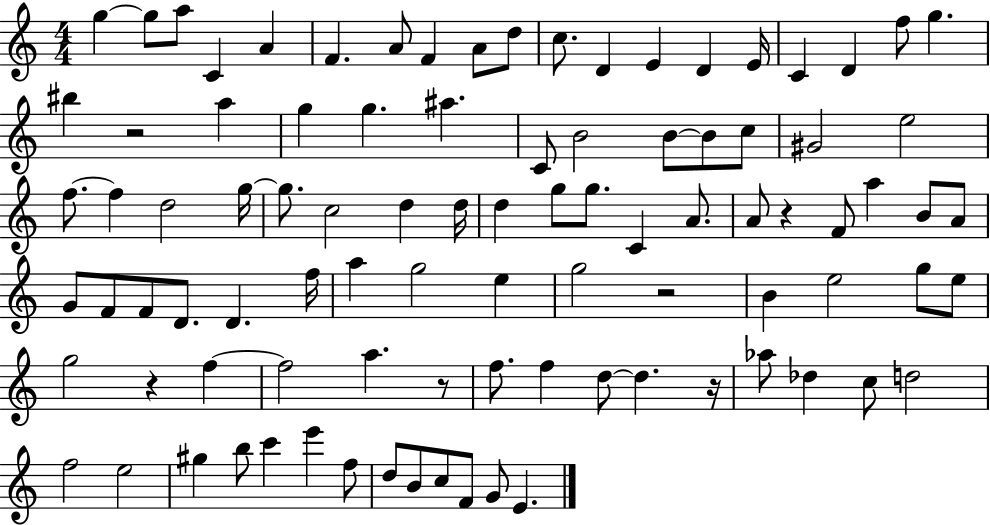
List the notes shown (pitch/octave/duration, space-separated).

G5/q G5/e A5/e C4/q A4/q F4/q. A4/e F4/q A4/e D5/e C5/e. D4/q E4/q D4/q E4/s C4/q D4/q F5/e G5/q. B#5/q R/h A5/q G5/q G5/q. A#5/q. C4/e B4/h B4/e B4/e C5/e G#4/h E5/h F5/e. F5/q D5/h G5/s G5/e. C5/h D5/q D5/s D5/q G5/e G5/e. C4/q A4/e. A4/e R/q F4/e A5/q B4/e A4/e G4/e F4/e F4/e D4/e. D4/q. F5/s A5/q G5/h E5/q G5/h R/h B4/q E5/h G5/e E5/e G5/h R/q F5/q F5/h A5/q. R/e F5/e. F5/q D5/e D5/q. R/s Ab5/e Db5/q C5/e D5/h F5/h E5/h G#5/q B5/e C6/q E6/q F5/e D5/e B4/e C5/e F4/e G4/e E4/q.